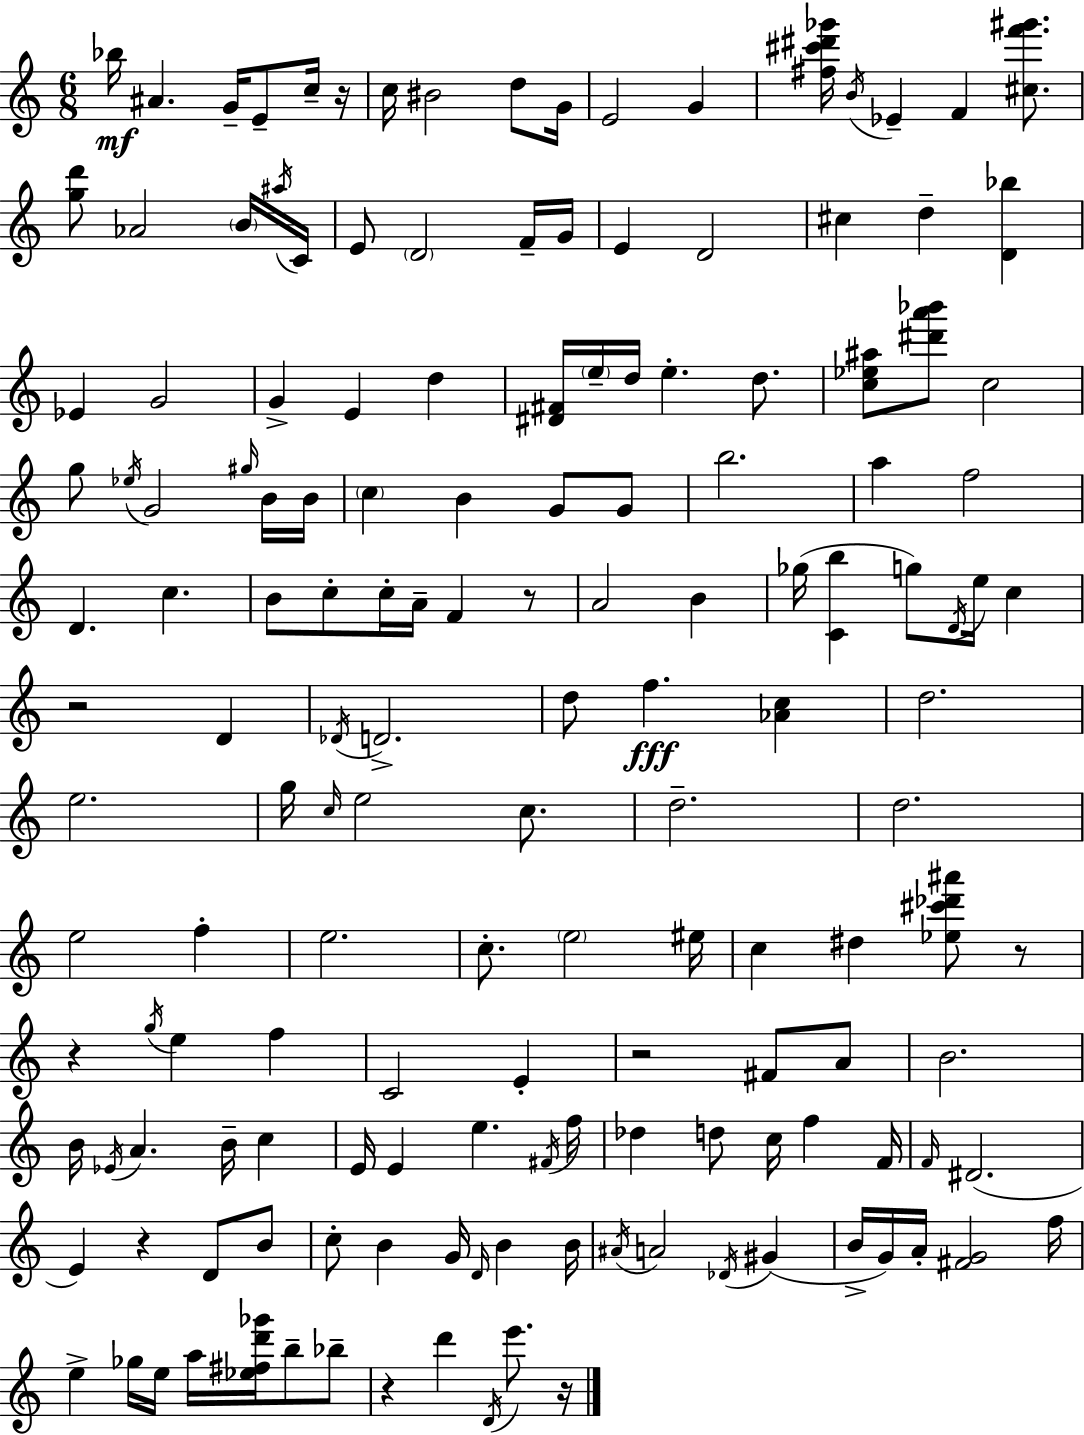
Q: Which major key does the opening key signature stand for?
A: C major